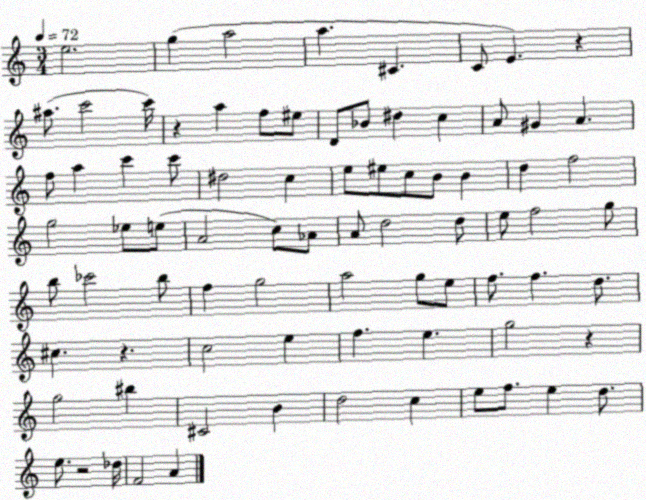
X:1
T:
M:3/4
L:1/8
Q:1/4=72
K:C
e6 | (g2 a4 | a3 ^C3 | C E3) z2 |
(^a3/2 c'4 c'/2) | z2 a2 f ^e | D _B ^d2 c2 | A ^G2 A3 |
f a2 c'2 c' | ^d4 c2 | e ^e c B B2 | d2 f4 |
g4 _e (=e | A4 c) _A | A d4 d | e f4 g |
b _c'4 b | f2 g4 | a4 g e | f3/2 f3 d3/2 |
^c3 z3 | c4 e2 | f3 e3 | g4 z2 |
g4 ^b2 | ^C4 B2 | d4 c2 | e f3/2 e2 d3/2 |
e3/2 z4 _d/2 | F4 A2 |]